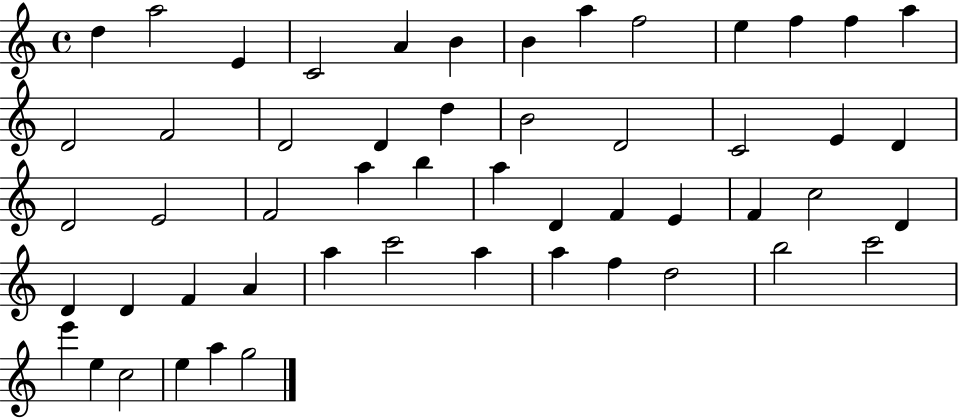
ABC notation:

X:1
T:
M:C
L:1/8
K:C
d2 a4 E2 | C4 A2 B2 | B2 a2 f4 | e2 f2 f2 a2 |
D4 F4 | D4 D2 d2 | B4 D4 | C4 E2 D2 |
D4 E4 | F4 a2 b2 | a2 D2 F2 E2 | F2 c4 D2 |
D2 D2 F2 A2 | a2 c'4 a2 | a2 f2 d4 | b4 c'4 |
e'2 e2 c4 | e2 a2 g4 |]